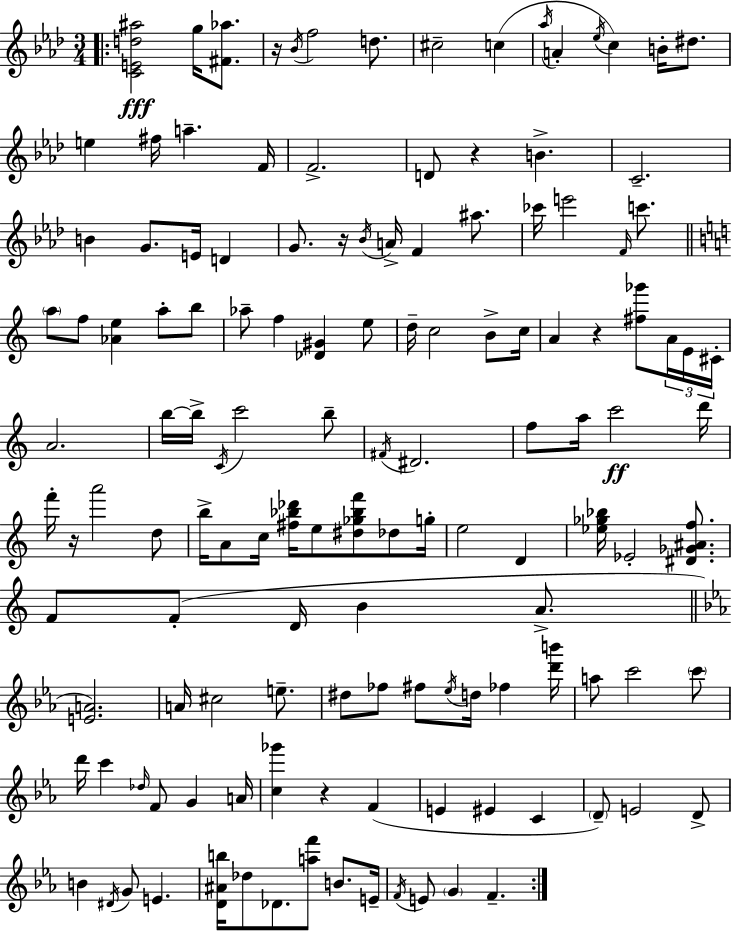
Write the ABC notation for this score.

X:1
T:
M:3/4
L:1/8
K:Fm
|: !fff![C=E=d^a]4 g/2 [^F_a]3/2 | z/2 {/B/2} f4 =d3/2 | !tenuto!^c4 (=c2 | {/a/2} .=A2 {/e/2} c2) .=B/2 ^d3/2 |
=e2 ^f/2 !tenuto!=a3 =F/2 | !accent!F6 | =D z2 !accent!=B3 | !tenuto!C6 |
=B2 G3/2 =E/2 =D2 | G3/2 z/2 {/B/2} !accent!=A/2 F2 ^a3/2 | _c'/2 =e'4 {F/2} =c'3/2 ||
K:C
a f [_Ae]2 .=a b | !tenuto!_a f2 [_D^G]2 e | !tenuto!d/2 c4 !accent!B c/2 | A2 z2 [^f_g'] (3A/2 E/2 .^C/2 |
A6 | b/2- !accent!b/2 {/C/2} c'4 !tenuto!b | {/^F/2} ^D6 | f a/2 !ff!c'4 d'/2 |
.f'/2 z/2 a'4 d | !accent!b/2 A c/2 [^f_b_d']/2 e [^d_g_b=f'] _d .=g/2 | e4 D2 | [_e_g_b]/2 ._E4 [^D_G^Af]3/2 |
F (.F D/2 B2 !accent!A3/2 ||
K:Cm
[=E=A]6) | =A/2 ^c4 !tenuto!=e3/2 | ^d _f ^f {/e/2} =d/2 _f2 [=d'=b']/2 | =a c'4 c' |
d'/2 c'2 {_d/2} F G2 =A/2 | [c_g']2 z2 (F2 | =E2 ^E2 C2 | !tenuto!D) =E4 !accent!D |
=B2 {/^D/2} G =E3 | [D^A=b]/2 _d _D3/2 [=af'] =B3/2 !tenuto!=E/2 | {/F/2} =E G2 !tenuto!F3 :|